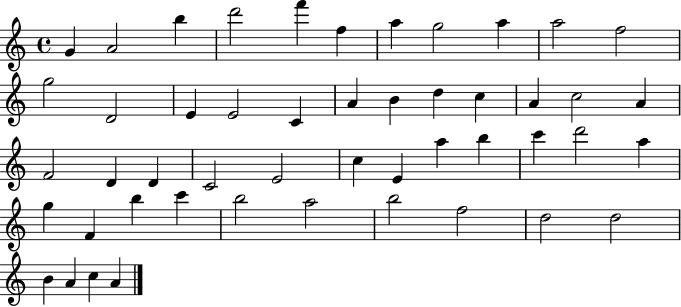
X:1
T:
M:C
L:1/8
K:C
G2 A4 b2 | d'4 f'2 f2 | a2 g4 a2 | a4 f4 |
g4 D4 | E2 E4 C2 | A2 B2 d2 c2 | A2 c4 A2 |
F4 D2 D2 | C4 E4 | c2 E2 a2 b2 | c'2 d'4 a2 |
g2 F2 b2 c'2 | b4 a4 | b4 f4 | d4 d4 |
B2 A2 c2 A2 |]